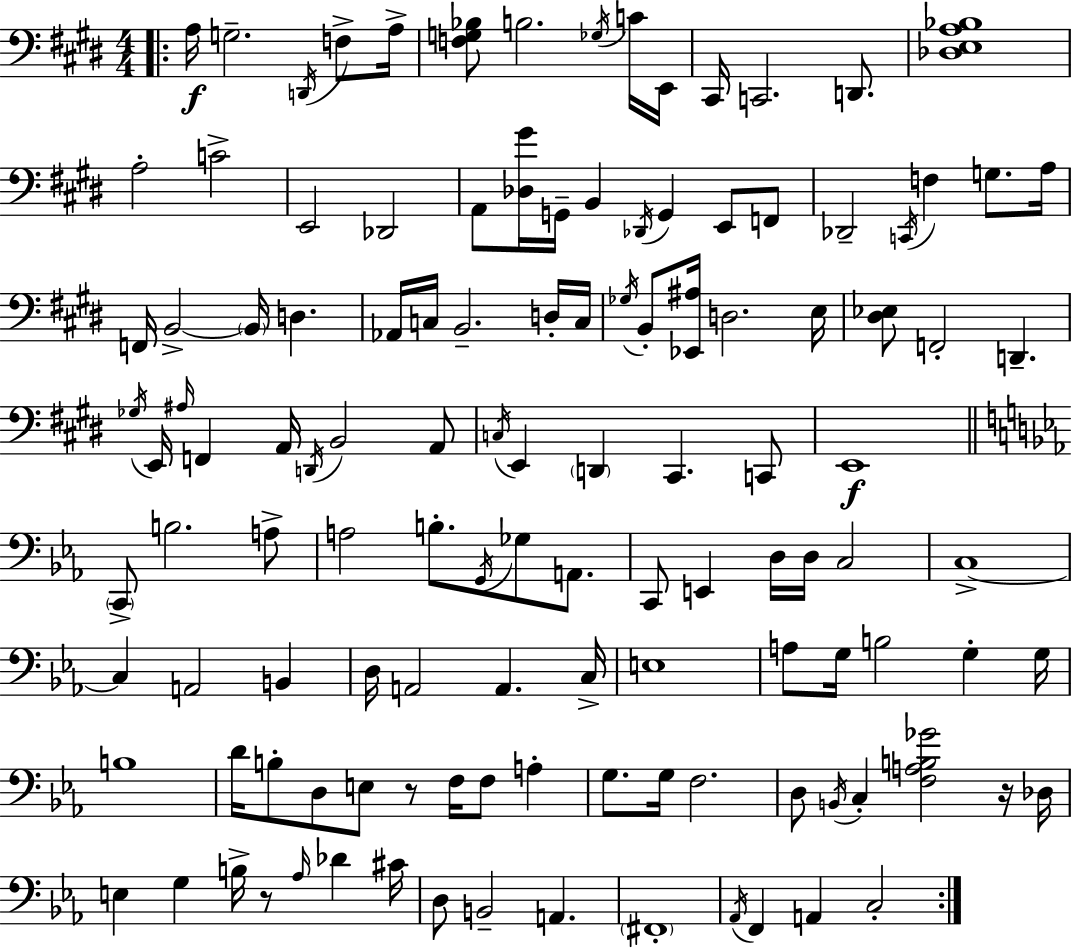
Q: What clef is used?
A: bass